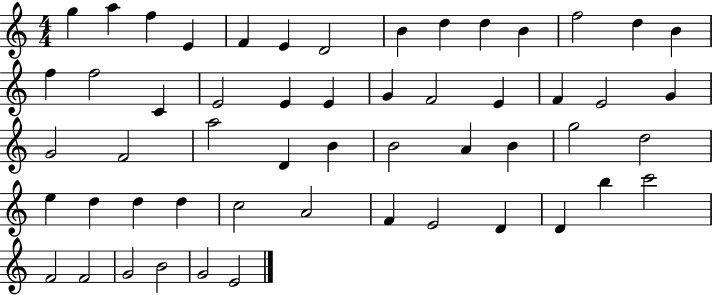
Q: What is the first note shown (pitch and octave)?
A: G5